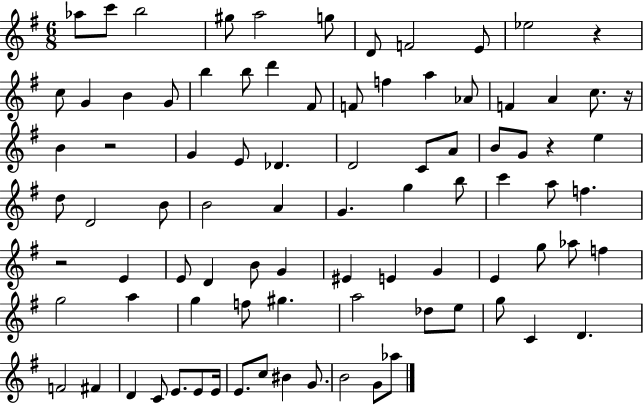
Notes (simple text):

Ab5/e C6/e B5/h G#5/e A5/h G5/e D4/e F4/h E4/e Eb5/h R/q C5/e G4/q B4/q G4/e B5/q B5/e D6/q F#4/e F4/e F5/q A5/q Ab4/e F4/q A4/q C5/e. R/s B4/q R/h G4/q E4/e Db4/q. D4/h C4/e A4/e B4/e G4/e R/q E5/q D5/e D4/h B4/e B4/h A4/q G4/q. G5/q B5/e C6/q A5/e F5/q. R/h E4/q E4/e D4/q B4/e G4/q E#4/q E4/q G4/q E4/q G5/e Ab5/e F5/q G5/h A5/q G5/q F5/e G#5/q. A5/h Db5/e E5/e G5/e C4/q D4/q. F4/h F#4/q D4/q C4/e E4/e. E4/e E4/s E4/e. C5/e B#4/q G4/e. B4/h G4/e Ab5/e